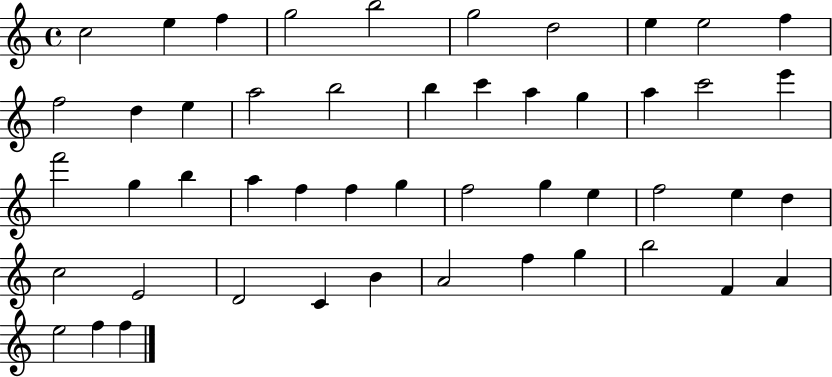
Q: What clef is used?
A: treble